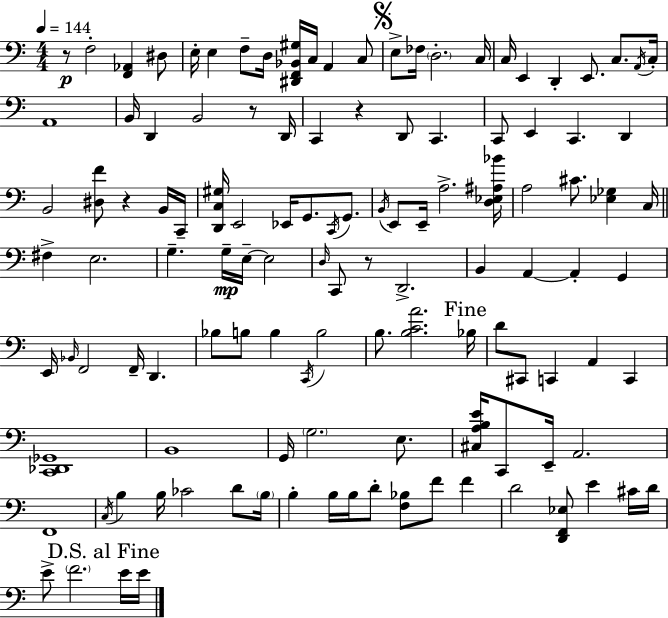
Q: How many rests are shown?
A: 5